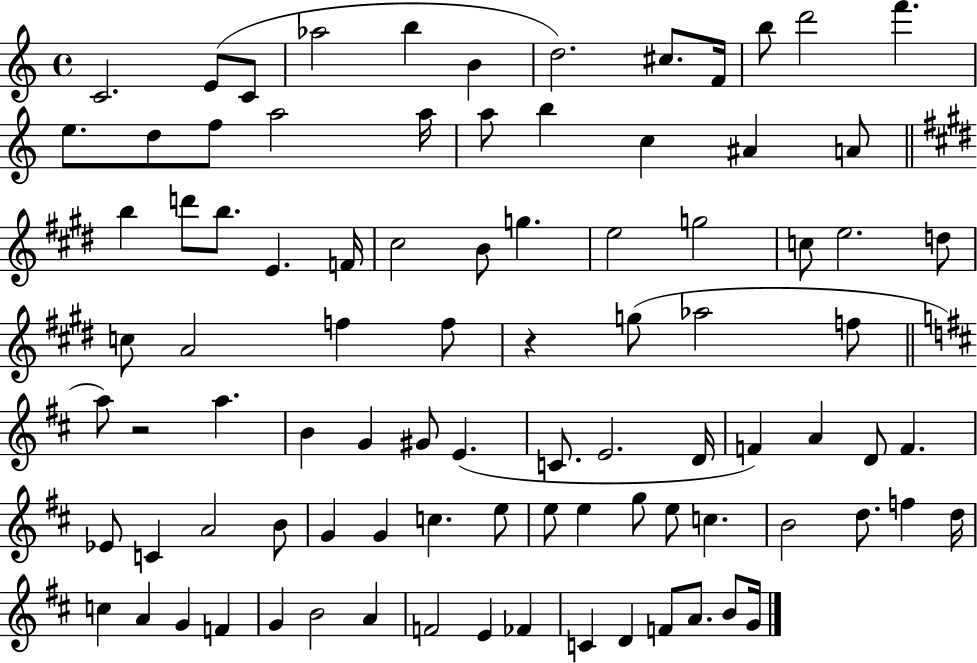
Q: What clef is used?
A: treble